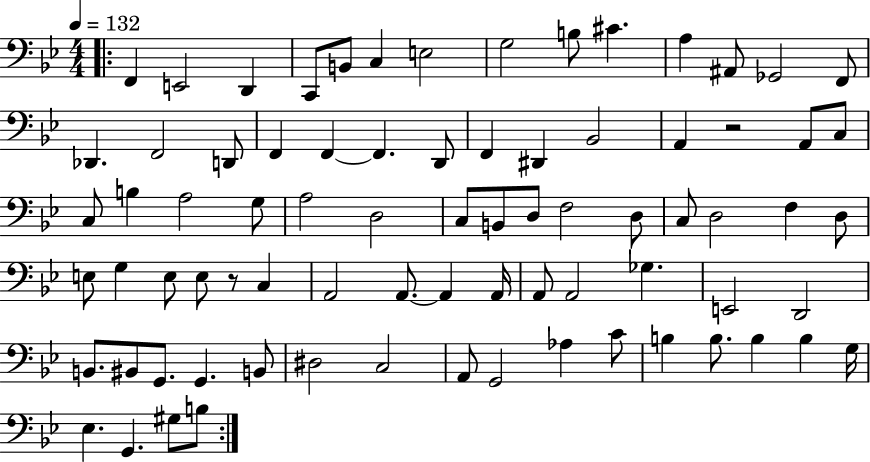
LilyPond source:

{
  \clef bass
  \numericTimeSignature
  \time 4/4
  \key bes \major
  \tempo 4 = 132
  \repeat volta 2 { \bar ".|:" f,4 e,2 d,4 | c,8 b,8 c4 e2 | g2 b8 cis'4. | a4 ais,8 ges,2 f,8 | \break des,4. f,2 d,8 | f,4 f,4~ f,4. d,8 | f,4 dis,4 bes,2 | a,4 r2 a,8 c8 | \break c8 b4 a2 g8 | a2 d2 | c8 b,8 d8 f2 d8 | c8 d2 f4 d8 | \break e8 g4 e8 e8 r8 c4 | a,2 a,8.~ a,4 a,16 | a,8 a,2 ges4. | e,2 d,2 | \break b,8. bis,8 g,8. g,4. b,8 | dis2 c2 | a,8 g,2 aes4 c'8 | b4 b8. b4 b4 g16 | \break ees4. g,4. gis8 b8 | }
}